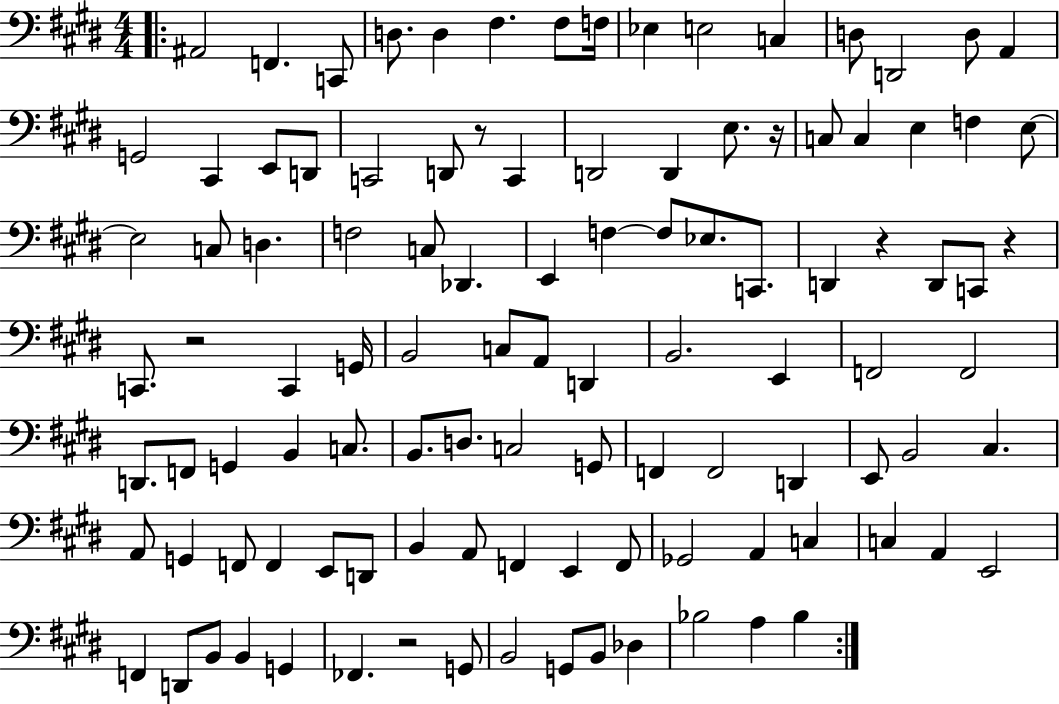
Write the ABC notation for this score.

X:1
T:
M:4/4
L:1/8
K:E clef=bass
|: ^A,,4 =F,,3 =C,, | =D,3/2 =D,2 F,3 F, =F,/2 | _E,2 =E,4 =C,2 | =D, =D,,4 =D, A,,2 |
=G,,4 C,,2 E,, =D,, | =C,,4 =D,, z =C,,2 | =D,,4 =D,,2 E,3/2 z/2 | =C, =C,2 E,2 =F,2 E,- |
E,4 =C, =D,3 | =F,4 =C, _D,,3 | E,,2 =F,2- =F, _E,3/2 =C,,3/2 | =D,,2 z2 =D,, =C,, z2 |
=C,,3/2 z4 =C,,2 =G,,/2 | B,,4 =C, A,, =D,,2 | B,,6 E,,2 | =F,,4 =F,,4 |
=D,,3/2 =F,, =G,,2 B,,2 =C,3/2 | B,,3/2 =D,3/2 =C,4 =G,, | =F,,2 =F,,4 =D,,2 | E,, B,,4 C,3 |
A,, =G,,2 =F,, =F,,2 E,, =D,, | B,,2 A,, =F,,2 E,,2 =F,, | _G,,4 A,,2 =C,2 | =C,2 A,,2 E,,4 |
=F,,2 =D,, B,, B,,2 =G,,2 | _F,,3 z4 =G,, | B,,4 =G,, B,, _D,2 | _B,4 A,2 _B,2 :|